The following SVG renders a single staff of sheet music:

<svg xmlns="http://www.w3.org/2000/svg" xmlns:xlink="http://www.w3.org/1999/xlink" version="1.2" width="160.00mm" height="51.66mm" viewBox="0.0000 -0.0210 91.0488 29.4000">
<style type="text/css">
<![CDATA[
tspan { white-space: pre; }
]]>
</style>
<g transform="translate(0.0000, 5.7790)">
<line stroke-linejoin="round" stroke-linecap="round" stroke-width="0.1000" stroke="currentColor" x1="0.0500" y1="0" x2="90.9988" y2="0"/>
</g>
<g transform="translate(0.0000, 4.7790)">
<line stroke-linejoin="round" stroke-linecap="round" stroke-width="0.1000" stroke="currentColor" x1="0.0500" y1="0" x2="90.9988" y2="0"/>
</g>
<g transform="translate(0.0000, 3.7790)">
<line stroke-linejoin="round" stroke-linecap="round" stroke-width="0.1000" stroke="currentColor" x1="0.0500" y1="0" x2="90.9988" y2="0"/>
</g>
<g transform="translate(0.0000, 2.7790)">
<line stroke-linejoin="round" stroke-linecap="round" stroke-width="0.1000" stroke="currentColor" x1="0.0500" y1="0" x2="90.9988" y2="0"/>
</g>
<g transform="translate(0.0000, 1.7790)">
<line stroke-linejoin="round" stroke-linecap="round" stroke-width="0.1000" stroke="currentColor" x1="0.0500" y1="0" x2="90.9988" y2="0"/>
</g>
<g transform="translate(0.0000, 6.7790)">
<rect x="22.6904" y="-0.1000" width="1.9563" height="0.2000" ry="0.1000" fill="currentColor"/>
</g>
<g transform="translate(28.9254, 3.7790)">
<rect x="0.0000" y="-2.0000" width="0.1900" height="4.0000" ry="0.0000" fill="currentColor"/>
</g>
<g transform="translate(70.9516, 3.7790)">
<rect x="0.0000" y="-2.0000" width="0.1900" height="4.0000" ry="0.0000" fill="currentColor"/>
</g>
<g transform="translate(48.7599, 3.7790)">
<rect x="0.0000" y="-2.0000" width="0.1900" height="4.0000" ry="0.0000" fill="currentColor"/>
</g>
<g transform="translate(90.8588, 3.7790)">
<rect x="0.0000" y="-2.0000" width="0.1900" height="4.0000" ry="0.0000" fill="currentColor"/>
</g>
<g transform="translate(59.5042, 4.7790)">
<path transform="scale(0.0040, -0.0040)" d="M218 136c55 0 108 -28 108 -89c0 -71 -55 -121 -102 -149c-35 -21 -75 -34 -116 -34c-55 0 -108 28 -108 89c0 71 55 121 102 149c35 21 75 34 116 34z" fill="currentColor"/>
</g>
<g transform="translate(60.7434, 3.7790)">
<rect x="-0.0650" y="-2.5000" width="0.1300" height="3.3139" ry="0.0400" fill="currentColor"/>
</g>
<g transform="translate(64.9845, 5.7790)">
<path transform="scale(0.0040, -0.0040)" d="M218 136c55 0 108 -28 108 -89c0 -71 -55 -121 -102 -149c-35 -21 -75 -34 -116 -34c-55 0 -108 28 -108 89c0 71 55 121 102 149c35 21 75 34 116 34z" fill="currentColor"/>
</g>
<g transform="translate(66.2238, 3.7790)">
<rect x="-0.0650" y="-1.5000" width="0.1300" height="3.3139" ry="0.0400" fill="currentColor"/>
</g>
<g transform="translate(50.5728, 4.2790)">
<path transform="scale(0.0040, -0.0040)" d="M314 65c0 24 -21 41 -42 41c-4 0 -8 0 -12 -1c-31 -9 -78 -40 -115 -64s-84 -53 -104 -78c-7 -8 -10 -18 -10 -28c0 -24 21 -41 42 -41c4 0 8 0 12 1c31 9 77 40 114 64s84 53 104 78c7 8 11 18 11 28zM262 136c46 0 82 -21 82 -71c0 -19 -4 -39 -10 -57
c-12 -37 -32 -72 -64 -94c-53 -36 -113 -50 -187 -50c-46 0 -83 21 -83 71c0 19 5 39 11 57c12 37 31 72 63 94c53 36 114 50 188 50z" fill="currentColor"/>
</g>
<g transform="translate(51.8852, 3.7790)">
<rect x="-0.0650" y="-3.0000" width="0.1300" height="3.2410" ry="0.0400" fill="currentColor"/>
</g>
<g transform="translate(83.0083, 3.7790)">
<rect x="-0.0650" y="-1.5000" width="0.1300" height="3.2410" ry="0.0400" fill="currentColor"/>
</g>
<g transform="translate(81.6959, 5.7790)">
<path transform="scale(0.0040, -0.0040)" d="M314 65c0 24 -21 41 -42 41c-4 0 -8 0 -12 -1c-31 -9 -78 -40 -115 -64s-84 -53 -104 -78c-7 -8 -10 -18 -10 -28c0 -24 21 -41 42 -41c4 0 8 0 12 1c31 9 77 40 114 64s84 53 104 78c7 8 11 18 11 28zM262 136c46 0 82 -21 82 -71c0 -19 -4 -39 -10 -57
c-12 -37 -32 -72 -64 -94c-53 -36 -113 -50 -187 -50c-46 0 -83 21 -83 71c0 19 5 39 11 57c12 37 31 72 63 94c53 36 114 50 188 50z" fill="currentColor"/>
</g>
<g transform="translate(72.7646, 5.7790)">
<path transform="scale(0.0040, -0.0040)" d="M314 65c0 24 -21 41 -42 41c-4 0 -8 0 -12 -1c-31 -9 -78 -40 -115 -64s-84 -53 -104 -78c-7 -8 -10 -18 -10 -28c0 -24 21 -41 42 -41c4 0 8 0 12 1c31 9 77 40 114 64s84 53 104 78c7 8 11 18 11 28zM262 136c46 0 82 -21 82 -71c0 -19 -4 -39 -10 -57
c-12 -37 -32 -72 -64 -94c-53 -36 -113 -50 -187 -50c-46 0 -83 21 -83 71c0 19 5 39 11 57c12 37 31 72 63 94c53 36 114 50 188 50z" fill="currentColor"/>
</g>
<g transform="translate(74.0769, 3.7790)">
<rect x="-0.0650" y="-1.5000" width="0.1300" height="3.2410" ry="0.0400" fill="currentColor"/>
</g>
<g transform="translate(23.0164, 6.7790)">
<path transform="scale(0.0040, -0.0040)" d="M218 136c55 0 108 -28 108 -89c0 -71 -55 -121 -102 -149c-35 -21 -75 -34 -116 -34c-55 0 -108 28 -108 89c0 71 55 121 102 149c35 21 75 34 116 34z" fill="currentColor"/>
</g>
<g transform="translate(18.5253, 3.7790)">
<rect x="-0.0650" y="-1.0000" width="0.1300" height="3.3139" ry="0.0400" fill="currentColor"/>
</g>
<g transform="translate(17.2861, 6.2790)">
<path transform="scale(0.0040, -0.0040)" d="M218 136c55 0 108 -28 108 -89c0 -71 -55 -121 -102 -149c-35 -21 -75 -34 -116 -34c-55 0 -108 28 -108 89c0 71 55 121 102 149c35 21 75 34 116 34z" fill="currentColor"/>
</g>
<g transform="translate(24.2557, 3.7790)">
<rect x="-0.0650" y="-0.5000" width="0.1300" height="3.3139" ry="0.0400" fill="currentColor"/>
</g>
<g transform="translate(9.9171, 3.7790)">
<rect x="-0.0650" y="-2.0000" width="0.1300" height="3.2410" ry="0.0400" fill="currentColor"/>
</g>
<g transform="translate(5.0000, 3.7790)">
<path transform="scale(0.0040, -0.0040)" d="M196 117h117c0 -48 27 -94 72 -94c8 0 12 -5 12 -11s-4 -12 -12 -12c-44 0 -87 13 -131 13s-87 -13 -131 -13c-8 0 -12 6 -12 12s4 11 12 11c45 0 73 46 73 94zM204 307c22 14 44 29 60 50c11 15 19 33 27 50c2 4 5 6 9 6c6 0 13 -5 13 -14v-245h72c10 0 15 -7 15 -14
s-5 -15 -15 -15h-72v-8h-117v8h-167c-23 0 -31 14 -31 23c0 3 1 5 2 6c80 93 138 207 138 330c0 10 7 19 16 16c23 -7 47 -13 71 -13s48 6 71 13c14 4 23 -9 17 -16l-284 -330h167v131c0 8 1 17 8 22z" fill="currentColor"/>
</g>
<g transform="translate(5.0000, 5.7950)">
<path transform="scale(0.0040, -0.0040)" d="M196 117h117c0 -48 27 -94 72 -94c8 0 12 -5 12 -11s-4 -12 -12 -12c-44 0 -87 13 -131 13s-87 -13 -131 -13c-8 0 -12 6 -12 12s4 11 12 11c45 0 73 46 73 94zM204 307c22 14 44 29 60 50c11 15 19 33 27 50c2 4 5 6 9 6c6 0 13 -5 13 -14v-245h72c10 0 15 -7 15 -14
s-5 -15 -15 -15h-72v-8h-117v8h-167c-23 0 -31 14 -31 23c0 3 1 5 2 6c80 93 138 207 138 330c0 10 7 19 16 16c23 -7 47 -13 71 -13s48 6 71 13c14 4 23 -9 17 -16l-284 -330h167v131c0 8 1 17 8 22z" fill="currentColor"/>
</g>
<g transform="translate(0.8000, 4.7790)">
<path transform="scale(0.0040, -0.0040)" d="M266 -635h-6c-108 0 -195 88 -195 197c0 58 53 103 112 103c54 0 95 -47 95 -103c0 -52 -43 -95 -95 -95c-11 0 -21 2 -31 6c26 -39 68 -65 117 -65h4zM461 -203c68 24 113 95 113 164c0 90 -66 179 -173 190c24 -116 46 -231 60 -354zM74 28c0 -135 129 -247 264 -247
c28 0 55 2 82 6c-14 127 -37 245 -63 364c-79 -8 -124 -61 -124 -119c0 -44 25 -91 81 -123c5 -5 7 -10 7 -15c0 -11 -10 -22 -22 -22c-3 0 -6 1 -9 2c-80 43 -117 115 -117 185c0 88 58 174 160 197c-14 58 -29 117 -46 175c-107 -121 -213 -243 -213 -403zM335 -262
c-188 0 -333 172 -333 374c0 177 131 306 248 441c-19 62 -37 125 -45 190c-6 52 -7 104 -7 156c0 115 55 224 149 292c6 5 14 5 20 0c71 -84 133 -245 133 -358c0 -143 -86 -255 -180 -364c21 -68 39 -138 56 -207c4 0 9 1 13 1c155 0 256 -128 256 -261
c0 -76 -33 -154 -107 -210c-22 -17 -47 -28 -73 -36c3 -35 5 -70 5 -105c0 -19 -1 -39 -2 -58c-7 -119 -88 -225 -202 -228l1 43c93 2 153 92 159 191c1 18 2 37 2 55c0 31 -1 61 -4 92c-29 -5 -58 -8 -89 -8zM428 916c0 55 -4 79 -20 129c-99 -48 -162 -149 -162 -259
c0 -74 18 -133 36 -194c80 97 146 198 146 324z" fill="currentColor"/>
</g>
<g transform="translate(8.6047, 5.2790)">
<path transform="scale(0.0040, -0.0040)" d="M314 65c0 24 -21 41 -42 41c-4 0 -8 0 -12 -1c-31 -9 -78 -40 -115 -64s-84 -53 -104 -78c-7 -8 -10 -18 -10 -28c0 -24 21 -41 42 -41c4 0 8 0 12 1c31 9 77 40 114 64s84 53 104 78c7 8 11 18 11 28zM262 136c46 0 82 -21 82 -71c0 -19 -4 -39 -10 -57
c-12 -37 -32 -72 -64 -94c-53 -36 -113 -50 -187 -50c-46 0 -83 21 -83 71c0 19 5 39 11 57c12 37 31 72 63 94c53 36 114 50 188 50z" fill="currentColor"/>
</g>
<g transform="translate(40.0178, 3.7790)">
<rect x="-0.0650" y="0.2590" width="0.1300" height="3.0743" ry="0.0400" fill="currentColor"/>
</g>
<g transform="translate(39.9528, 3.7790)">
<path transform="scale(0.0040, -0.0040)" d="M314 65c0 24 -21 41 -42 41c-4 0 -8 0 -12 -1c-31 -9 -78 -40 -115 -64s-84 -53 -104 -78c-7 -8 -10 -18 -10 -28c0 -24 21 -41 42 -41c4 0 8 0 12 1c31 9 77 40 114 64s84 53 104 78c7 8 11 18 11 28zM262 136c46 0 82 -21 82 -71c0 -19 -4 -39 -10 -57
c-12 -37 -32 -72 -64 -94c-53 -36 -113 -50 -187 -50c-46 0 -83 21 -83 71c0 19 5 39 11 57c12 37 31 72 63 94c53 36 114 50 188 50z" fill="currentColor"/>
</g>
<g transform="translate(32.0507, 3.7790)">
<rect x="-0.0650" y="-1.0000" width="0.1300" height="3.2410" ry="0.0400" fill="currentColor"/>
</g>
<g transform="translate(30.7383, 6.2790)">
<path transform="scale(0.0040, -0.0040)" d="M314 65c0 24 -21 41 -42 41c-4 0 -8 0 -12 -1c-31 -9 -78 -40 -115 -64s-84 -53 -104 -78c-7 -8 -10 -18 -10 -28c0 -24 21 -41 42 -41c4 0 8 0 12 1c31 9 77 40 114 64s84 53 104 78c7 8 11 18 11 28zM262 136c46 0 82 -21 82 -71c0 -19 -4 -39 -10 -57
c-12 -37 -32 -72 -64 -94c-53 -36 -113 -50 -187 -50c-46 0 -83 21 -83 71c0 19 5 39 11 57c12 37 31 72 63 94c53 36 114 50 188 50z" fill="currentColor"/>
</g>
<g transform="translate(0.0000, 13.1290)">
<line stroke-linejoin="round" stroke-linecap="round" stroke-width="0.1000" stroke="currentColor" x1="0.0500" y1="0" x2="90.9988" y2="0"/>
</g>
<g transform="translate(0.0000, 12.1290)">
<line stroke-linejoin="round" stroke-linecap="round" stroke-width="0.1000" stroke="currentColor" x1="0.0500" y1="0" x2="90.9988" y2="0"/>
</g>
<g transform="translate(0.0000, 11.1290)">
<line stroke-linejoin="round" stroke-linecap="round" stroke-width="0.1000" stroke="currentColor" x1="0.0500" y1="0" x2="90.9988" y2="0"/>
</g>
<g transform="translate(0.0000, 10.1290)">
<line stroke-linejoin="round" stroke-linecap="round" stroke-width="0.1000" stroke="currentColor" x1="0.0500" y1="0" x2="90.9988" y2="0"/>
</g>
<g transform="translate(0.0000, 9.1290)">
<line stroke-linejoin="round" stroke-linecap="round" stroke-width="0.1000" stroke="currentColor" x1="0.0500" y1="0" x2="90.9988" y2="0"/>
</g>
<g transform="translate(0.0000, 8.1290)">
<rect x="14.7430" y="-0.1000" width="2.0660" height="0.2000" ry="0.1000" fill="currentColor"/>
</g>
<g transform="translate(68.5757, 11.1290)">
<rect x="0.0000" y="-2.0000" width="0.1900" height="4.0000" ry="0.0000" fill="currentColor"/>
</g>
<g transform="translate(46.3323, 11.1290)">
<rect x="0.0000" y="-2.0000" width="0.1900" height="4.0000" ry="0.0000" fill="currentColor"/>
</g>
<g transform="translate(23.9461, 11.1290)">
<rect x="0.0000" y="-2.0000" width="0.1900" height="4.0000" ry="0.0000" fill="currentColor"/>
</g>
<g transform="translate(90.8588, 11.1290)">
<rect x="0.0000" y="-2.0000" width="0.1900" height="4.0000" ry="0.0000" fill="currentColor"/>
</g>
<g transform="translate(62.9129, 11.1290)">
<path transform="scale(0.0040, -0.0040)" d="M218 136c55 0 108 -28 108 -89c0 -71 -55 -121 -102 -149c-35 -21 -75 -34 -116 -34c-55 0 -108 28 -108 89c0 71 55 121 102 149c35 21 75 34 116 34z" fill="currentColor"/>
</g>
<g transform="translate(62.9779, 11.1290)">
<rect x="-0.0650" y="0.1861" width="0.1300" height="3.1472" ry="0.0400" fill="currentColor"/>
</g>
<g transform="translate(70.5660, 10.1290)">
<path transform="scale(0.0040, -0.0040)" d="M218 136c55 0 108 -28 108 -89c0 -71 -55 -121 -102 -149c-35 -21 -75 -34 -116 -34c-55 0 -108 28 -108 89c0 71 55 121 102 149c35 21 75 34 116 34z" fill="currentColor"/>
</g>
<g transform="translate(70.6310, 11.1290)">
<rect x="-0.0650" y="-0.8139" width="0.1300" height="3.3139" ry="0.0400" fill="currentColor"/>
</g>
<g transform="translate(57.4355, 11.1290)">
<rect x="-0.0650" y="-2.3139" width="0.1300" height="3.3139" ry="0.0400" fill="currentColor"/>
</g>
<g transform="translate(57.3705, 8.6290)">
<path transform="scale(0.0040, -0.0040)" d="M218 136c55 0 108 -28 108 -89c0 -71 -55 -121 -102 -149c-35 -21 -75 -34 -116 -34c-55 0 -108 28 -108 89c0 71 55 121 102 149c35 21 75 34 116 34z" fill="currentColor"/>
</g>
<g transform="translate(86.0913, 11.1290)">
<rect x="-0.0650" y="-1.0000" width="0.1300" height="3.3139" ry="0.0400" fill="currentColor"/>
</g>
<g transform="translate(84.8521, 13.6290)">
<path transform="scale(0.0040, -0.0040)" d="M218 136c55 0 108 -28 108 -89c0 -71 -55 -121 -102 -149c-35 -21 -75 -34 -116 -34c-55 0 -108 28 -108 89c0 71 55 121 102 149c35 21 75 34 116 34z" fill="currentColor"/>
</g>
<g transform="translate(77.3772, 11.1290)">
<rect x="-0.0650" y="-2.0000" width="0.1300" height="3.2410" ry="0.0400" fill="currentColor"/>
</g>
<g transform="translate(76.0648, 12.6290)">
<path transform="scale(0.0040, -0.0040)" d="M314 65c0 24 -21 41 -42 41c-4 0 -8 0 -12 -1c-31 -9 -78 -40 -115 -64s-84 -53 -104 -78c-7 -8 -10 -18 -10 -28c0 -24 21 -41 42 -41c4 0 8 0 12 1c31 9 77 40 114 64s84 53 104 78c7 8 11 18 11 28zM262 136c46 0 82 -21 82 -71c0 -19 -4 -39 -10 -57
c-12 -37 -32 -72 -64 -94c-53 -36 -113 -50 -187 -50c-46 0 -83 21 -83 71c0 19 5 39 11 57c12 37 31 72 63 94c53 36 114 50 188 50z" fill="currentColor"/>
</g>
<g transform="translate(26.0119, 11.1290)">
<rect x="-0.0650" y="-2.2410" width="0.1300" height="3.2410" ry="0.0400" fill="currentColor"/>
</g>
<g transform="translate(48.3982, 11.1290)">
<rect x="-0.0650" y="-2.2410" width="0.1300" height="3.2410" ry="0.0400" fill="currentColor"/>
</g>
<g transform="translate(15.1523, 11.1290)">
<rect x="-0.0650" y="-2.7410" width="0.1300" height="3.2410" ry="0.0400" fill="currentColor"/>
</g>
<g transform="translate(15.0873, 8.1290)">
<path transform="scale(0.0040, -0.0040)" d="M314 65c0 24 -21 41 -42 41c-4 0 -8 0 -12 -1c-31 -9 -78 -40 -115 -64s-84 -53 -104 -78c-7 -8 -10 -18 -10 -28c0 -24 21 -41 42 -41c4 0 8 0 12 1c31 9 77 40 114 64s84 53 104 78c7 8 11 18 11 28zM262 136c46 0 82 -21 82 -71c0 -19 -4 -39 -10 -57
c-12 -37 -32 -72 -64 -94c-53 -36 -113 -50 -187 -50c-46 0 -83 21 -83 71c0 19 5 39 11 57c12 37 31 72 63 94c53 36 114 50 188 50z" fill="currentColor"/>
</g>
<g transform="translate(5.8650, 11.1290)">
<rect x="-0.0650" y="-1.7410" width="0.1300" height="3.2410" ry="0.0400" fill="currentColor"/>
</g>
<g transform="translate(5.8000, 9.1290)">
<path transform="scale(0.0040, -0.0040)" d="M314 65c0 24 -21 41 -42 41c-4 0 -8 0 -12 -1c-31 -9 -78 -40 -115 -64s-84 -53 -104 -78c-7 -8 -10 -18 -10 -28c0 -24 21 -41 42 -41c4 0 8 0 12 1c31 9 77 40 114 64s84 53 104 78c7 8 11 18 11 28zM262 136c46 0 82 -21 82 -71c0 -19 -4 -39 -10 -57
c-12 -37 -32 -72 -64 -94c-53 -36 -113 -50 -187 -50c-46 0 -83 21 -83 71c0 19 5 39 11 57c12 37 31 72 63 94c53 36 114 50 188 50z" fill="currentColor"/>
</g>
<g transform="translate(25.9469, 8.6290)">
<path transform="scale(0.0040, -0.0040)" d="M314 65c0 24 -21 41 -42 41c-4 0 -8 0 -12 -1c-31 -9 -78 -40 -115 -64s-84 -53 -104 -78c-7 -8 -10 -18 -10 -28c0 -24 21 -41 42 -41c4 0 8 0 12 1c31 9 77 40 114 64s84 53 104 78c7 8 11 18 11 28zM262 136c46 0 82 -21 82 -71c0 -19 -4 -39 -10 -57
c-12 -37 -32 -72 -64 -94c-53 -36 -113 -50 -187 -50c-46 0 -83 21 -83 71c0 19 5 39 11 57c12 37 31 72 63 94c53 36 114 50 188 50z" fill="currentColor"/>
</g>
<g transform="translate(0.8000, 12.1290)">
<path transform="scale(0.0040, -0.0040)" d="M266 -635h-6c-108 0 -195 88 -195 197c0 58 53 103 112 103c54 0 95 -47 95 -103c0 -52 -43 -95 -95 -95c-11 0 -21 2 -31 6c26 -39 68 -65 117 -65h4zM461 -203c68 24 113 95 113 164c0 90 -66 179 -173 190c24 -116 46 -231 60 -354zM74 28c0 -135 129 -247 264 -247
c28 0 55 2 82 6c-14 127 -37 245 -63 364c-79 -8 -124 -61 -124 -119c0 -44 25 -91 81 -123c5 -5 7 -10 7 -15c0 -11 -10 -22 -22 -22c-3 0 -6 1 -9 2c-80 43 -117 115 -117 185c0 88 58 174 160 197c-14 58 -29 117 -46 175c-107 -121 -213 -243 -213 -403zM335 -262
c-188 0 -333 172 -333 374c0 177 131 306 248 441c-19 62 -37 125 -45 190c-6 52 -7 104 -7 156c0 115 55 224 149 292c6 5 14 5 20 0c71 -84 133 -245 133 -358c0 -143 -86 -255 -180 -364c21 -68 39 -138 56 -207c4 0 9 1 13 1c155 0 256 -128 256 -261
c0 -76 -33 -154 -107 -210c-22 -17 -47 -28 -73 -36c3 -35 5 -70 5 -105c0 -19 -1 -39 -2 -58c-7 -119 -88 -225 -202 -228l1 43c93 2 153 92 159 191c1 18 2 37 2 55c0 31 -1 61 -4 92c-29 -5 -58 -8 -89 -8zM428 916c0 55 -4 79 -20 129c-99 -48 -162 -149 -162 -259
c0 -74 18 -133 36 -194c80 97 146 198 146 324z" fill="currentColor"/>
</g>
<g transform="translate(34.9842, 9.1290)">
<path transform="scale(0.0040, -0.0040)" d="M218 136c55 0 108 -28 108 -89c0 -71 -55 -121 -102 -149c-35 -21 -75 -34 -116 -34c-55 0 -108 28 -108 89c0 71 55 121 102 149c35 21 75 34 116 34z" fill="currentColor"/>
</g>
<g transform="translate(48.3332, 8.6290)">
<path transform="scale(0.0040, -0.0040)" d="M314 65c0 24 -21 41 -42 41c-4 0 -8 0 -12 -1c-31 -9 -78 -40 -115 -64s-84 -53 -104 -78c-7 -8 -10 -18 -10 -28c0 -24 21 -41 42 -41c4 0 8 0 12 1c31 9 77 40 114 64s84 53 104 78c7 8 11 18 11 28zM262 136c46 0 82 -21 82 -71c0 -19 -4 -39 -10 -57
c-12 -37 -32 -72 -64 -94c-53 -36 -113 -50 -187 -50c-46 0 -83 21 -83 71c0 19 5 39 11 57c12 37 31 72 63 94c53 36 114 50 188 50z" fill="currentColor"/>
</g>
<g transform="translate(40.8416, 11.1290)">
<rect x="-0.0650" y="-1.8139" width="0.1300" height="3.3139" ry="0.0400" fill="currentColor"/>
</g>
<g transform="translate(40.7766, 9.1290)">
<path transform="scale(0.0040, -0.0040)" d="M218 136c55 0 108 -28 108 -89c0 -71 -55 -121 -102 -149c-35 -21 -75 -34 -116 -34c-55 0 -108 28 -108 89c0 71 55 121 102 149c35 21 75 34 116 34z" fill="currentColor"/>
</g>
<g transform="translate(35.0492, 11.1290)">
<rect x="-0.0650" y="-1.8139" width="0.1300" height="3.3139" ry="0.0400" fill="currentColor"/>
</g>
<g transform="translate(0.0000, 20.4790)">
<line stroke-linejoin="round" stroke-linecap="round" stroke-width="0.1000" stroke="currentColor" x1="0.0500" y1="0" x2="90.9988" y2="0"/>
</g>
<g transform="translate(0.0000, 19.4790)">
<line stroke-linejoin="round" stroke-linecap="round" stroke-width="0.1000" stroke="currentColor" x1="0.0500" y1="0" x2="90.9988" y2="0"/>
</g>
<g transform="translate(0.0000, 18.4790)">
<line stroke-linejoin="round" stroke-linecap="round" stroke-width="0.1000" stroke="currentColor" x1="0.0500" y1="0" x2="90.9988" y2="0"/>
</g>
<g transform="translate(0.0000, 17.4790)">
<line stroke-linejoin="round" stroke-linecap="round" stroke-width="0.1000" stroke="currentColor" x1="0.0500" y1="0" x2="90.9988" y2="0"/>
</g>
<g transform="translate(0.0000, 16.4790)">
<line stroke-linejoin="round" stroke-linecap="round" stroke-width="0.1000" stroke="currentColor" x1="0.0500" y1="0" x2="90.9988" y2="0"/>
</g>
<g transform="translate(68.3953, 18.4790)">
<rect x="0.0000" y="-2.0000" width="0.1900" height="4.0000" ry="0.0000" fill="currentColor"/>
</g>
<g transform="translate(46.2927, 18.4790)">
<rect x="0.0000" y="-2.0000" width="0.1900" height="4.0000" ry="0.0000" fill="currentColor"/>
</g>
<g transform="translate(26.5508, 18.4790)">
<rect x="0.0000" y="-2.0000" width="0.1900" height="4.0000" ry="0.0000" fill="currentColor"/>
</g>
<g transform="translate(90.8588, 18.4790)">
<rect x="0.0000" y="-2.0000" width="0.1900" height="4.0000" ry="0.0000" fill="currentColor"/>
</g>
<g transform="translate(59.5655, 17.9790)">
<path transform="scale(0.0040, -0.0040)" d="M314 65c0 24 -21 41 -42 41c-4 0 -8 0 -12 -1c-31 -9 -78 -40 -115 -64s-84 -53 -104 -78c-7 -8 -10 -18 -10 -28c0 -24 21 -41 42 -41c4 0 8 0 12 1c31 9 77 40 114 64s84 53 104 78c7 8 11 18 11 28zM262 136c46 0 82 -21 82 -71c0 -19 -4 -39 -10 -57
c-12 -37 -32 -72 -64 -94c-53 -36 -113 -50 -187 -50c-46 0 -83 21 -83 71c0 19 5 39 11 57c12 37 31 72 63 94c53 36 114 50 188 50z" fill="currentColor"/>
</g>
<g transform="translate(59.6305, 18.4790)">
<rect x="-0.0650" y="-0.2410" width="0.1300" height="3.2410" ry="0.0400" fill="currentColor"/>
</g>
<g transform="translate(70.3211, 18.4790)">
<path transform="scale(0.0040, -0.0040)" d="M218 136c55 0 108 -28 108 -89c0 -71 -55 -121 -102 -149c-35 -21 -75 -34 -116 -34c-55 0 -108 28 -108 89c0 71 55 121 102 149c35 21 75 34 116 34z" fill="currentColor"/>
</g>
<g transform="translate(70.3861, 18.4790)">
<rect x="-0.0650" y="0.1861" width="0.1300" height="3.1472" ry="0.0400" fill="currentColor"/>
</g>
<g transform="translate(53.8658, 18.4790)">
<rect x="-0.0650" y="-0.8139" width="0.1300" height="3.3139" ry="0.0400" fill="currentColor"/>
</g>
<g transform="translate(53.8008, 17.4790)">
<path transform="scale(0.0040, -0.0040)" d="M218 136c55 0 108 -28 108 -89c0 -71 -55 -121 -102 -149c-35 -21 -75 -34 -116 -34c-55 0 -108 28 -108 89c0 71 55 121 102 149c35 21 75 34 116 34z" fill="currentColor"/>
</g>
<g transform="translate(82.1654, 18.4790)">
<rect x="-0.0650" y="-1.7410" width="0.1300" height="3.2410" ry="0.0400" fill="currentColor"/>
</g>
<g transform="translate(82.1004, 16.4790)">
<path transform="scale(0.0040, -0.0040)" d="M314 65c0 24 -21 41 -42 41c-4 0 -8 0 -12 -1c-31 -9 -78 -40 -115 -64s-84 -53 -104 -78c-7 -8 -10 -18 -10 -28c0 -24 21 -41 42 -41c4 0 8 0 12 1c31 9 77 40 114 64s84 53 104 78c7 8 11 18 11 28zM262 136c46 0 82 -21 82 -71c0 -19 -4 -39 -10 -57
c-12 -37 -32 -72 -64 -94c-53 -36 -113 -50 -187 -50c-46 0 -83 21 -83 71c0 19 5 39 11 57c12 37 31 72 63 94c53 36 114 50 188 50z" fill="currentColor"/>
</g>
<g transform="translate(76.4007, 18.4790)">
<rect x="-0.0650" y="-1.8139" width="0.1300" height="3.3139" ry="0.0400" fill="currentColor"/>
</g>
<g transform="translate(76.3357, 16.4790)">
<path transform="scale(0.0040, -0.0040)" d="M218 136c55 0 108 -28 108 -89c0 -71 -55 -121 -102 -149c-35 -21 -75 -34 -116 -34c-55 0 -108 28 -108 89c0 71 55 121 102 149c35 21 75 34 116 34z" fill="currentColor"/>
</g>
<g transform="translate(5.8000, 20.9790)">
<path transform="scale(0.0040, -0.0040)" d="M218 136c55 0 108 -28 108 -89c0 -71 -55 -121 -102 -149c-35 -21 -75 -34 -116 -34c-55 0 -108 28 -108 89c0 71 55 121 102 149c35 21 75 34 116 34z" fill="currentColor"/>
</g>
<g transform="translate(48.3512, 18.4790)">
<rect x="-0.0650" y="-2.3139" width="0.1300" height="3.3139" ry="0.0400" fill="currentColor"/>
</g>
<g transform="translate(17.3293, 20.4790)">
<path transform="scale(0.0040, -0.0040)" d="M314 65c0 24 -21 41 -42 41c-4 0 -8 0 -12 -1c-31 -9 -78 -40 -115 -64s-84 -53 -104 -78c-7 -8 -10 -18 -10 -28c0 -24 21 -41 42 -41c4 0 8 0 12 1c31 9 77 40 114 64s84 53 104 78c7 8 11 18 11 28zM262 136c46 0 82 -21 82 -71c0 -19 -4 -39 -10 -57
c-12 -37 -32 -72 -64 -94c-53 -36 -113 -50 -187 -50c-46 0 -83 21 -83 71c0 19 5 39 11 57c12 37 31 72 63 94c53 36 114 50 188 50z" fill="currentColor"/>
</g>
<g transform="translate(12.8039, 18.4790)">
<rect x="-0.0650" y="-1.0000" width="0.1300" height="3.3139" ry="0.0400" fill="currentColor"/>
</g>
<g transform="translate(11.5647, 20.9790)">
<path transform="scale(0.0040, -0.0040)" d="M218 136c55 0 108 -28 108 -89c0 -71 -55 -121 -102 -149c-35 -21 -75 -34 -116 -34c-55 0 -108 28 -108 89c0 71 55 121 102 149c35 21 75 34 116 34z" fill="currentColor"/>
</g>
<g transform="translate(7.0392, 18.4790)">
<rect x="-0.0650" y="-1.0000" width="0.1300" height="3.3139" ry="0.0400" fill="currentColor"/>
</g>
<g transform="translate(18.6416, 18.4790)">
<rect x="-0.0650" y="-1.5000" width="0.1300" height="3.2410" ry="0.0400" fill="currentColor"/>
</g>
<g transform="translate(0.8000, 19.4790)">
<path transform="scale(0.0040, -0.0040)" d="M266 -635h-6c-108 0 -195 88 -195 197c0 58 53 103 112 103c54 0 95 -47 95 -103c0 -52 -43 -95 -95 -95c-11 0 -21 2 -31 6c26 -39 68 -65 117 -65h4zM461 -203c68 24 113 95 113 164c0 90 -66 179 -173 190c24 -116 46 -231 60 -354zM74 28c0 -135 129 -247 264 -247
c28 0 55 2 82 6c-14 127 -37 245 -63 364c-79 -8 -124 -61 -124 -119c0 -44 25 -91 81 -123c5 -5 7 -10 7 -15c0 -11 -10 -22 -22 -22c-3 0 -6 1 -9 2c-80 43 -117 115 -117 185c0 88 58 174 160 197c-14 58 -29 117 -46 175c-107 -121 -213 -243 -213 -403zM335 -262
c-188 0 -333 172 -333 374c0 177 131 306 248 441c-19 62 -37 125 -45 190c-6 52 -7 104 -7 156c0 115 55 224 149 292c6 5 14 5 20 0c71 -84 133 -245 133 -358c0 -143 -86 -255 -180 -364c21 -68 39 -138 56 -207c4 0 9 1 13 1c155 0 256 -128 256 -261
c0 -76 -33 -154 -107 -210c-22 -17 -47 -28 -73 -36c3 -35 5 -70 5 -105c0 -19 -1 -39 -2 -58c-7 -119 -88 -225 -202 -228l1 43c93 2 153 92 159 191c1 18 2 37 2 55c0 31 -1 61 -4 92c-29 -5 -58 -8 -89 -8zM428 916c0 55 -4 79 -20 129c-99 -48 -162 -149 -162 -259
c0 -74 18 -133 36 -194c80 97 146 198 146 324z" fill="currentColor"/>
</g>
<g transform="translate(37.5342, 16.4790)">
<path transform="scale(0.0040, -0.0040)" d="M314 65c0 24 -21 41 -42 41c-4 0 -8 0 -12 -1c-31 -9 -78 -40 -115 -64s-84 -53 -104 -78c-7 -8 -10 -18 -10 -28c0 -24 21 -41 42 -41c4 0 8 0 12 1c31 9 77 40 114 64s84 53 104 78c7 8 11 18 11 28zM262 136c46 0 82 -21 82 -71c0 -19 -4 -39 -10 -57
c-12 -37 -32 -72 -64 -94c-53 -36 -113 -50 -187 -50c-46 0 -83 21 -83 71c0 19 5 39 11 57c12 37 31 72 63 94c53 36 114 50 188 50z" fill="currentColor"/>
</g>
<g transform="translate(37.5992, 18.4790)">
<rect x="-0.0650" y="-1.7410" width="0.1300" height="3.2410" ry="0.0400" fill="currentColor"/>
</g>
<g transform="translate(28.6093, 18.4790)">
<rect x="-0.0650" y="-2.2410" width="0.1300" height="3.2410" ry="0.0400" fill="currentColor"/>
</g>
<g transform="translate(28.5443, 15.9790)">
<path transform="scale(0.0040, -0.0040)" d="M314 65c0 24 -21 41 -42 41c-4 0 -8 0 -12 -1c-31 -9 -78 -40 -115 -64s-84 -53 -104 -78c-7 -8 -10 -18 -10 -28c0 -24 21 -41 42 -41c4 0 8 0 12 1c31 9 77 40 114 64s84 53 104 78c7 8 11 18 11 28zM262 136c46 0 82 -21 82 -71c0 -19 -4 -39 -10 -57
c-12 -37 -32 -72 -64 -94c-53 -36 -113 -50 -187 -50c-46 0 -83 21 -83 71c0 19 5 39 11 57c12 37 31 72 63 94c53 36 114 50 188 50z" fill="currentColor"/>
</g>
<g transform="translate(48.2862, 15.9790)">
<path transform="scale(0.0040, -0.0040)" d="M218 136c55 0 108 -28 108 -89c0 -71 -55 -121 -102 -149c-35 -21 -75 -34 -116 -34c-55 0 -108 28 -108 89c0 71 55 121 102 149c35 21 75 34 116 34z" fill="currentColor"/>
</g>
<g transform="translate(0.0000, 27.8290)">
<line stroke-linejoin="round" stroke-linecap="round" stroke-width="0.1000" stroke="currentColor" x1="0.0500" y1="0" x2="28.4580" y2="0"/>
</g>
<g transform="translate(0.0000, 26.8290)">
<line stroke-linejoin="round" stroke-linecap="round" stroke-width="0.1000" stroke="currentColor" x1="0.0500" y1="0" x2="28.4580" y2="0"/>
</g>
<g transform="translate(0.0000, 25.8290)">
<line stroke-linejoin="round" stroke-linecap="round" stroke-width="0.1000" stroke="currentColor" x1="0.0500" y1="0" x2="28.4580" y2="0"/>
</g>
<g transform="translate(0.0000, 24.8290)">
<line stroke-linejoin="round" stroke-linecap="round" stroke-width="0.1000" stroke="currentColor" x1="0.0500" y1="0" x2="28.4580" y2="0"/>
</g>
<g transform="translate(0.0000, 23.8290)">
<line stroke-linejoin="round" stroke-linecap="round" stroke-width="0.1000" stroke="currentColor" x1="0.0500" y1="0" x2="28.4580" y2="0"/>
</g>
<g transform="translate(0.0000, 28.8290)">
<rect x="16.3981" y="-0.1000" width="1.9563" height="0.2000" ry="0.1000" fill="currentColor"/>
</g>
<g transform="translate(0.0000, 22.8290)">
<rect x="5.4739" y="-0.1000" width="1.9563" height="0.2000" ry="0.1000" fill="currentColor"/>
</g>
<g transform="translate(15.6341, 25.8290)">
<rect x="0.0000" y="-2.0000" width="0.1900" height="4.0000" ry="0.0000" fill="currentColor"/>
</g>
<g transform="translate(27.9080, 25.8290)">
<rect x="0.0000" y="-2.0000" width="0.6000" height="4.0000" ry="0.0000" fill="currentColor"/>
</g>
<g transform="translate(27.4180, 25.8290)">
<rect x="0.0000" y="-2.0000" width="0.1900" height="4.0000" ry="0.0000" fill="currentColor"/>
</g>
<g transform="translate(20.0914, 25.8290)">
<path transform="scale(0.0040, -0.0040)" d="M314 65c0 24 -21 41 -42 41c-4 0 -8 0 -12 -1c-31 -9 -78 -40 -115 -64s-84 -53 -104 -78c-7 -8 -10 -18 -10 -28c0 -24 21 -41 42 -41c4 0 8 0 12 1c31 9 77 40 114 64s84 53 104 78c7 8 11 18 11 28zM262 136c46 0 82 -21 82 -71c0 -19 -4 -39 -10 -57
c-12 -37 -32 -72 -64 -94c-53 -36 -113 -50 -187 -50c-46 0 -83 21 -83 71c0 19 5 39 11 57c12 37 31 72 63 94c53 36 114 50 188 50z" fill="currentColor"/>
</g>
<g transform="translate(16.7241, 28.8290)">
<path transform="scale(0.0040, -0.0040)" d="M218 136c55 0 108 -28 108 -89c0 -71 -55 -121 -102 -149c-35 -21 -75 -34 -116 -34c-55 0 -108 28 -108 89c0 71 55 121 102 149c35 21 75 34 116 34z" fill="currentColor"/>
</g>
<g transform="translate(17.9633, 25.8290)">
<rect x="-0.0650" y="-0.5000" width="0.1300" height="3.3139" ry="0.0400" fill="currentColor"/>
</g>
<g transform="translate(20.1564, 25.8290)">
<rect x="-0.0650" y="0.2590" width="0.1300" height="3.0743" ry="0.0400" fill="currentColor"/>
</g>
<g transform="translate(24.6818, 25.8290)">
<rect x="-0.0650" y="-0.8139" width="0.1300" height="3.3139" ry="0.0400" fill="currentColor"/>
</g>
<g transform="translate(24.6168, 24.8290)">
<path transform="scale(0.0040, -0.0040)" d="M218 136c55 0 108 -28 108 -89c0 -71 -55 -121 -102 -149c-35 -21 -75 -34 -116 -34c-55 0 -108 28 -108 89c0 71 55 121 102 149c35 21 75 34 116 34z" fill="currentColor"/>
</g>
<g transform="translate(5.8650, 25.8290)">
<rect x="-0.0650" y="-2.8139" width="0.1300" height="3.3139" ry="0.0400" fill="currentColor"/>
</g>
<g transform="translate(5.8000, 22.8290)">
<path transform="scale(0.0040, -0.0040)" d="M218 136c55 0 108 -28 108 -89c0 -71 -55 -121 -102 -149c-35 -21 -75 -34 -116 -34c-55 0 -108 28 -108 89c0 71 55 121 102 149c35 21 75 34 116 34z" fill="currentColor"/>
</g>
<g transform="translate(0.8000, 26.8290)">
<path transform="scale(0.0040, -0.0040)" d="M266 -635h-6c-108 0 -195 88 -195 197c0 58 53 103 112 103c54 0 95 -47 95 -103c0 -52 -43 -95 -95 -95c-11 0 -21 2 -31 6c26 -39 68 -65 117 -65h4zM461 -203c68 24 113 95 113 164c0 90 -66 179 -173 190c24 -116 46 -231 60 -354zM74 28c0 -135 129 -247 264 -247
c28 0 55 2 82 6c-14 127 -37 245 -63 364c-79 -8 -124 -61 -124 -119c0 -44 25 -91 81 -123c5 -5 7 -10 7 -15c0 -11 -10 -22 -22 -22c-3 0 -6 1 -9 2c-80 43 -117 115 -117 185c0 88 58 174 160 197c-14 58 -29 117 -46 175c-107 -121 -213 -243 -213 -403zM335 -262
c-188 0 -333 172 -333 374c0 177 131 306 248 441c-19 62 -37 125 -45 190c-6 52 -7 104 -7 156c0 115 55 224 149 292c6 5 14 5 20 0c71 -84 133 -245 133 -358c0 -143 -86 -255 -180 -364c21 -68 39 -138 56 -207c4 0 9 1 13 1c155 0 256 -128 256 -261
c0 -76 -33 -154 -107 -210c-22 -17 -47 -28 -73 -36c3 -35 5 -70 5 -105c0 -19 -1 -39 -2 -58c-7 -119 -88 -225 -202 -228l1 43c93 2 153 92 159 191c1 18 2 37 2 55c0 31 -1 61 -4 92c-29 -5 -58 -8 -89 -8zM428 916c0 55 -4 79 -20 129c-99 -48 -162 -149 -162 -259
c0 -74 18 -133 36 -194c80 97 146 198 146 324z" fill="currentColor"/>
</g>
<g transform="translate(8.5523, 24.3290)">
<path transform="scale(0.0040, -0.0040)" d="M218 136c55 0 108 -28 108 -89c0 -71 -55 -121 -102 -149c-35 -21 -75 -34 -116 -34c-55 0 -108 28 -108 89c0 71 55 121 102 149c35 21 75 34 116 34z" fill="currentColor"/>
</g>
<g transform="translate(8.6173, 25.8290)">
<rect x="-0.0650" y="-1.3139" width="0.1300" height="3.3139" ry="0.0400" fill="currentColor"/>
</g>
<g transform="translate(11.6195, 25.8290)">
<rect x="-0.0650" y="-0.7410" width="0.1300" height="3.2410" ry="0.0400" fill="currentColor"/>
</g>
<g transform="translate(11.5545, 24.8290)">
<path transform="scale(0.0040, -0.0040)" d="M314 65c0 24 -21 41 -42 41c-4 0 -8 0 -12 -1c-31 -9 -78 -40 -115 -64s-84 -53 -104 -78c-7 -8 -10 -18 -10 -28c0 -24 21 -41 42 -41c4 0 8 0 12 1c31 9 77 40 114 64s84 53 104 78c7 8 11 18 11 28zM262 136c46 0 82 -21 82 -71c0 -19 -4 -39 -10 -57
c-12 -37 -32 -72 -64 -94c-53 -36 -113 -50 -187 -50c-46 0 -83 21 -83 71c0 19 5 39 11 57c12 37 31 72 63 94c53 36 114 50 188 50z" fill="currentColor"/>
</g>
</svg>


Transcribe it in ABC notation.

X:1
T:
M:4/4
L:1/8
K:C
F4 D2 C2 | D4 B4 | A4 G2 E2 | E4 E4 |
f4 a4 | g4 f2 f2 | g4 g2 B2 | d2 F4 D2 |
D2 D2 E4 | g4 f4 | g2 d2 c4 | B2 f2 f4 |
a2 e2 d4 | C2 B4 d2 |]